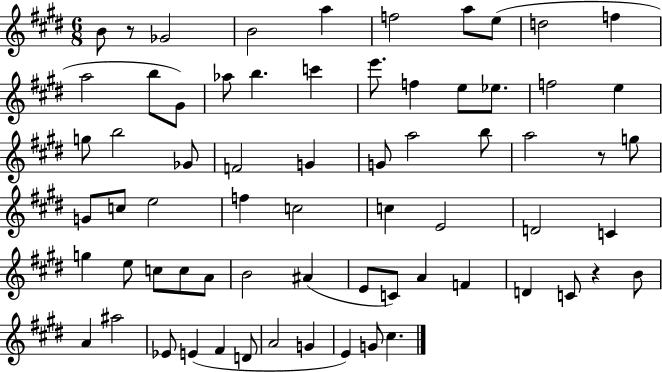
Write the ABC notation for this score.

X:1
T:
M:6/8
L:1/8
K:E
B z _G4 | B4 a2 | =f4 a (e | =d4 =f2 |
a4 b G) | _a b3 =c'2 | e'3/2 =f2 e _e3/2 | =f4 e2 |
=g b4 _G | =F4 =G2 | =G a4 b | a4 z =g |
=G =c e4 | =f2 =c4 | =c2 E4 | =D4 =C2 |
=g2 e =c =c A | B4 (^A2 | E =C) A2 =F2 | =D2 =C z2 B |
A2 ^a4 | _E (=E2 F2 =D | A4 =G2 | E2) =G c3 |]